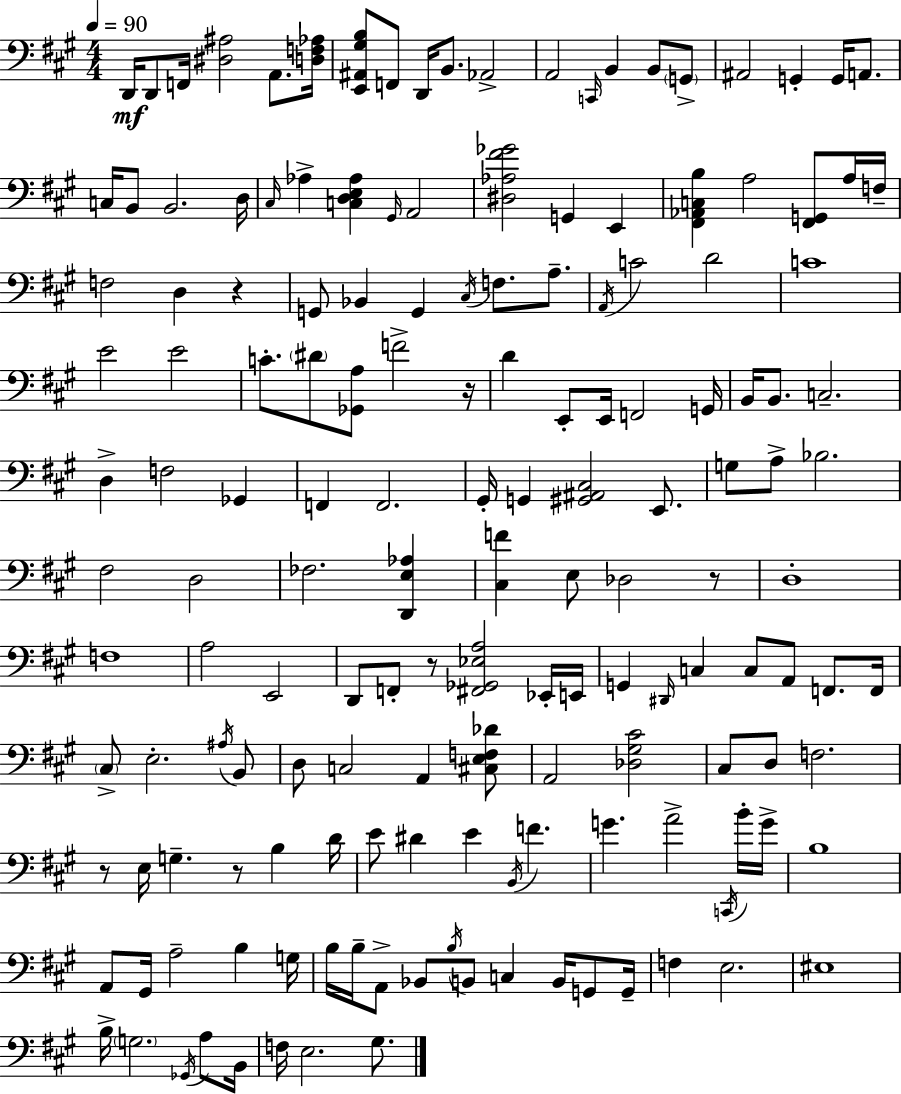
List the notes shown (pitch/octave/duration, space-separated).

D2/s D2/e F2/s [D#3,A#3]/h A2/e. [D3,F3,Ab3]/s [E2,A#2,G#3,B3]/e F2/e D2/s B2/e. Ab2/h A2/h {C2/s} B2/q B2/e G2/e A#2/h G2/q G2/s A2/e. C3/s B2/e B2/h. D3/s {C#3/s} Ab3/q [C3,D3,E3,Ab3]/q {G#2/s} A2/h [D#3,Ab3,F#4,Gb4]/h G2/q E2/q [F#2,Ab2,C3,B3]/q A3/h [F#2,G2]/e A3/s F3/s F3/h D3/q R/q G2/e Bb2/q G2/q {C#3/s} F3/e. A3/e. {A2/s} C4/h D4/h C4/w E4/h E4/h C4/e. D#4/e [Gb2,A3]/e F4/h R/s D4/q E2/e E2/s F2/h G2/s B2/s B2/e. C3/h. D3/q F3/h Gb2/q F2/q F2/h. G#2/s G2/q [G#2,A#2,C#3]/h E2/e. G3/e A3/e Bb3/h. F#3/h D3/h Fb3/h. [D2,E3,Ab3]/q [C#3,F4]/q E3/e Db3/h R/e D3/w F3/w A3/h E2/h D2/e F2/e R/e [F#2,Gb2,Eb3,A3]/h Eb2/s E2/s G2/q {D#2/s} C3/q C3/e A2/e F2/e. F2/s C#3/e E3/h. {A#3/s} B2/e D3/e C3/h A2/q [C#3,E3,F3,Db4]/e A2/h [Db3,G#3,C#4]/h C#3/e D3/e F3/h. R/e E3/s G3/q. R/e B3/q D4/s E4/e D#4/q E4/q {B2/s} F4/q. G4/q. A4/h {C2/s} B4/s G4/s B3/w A2/e G#2/s A3/h B3/q G3/s B3/s B3/s A2/e Bb2/e {B3/s} B2/e C3/q B2/s G2/e G2/s F3/q E3/h. E#3/w B3/s G3/h. {Gb2/s} A3/e B2/s F3/s E3/h. G#3/e.